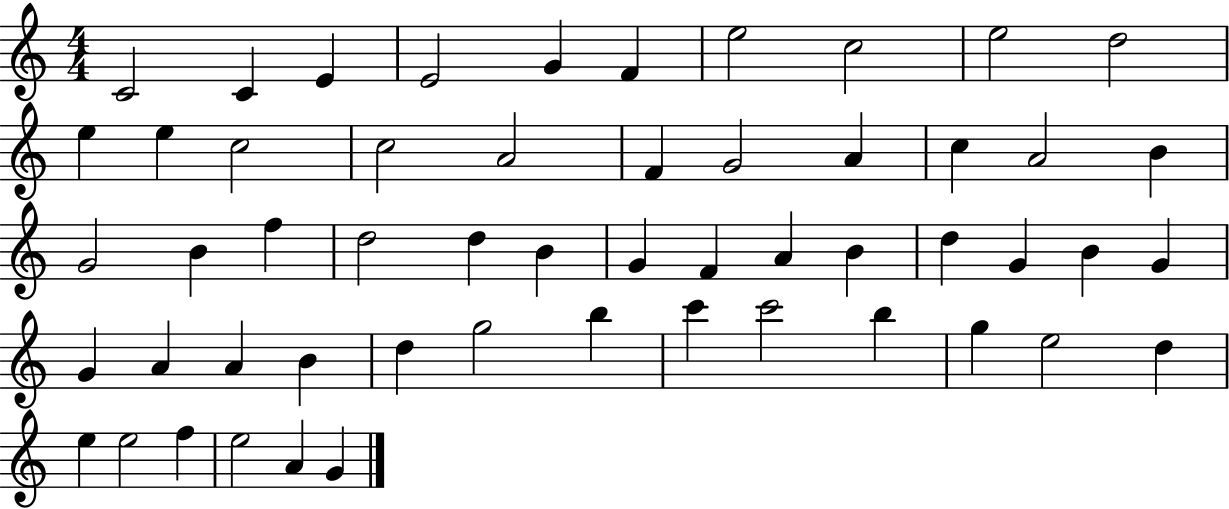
C4/h C4/q E4/q E4/h G4/q F4/q E5/h C5/h E5/h D5/h E5/q E5/q C5/h C5/h A4/h F4/q G4/h A4/q C5/q A4/h B4/q G4/h B4/q F5/q D5/h D5/q B4/q G4/q F4/q A4/q B4/q D5/q G4/q B4/q G4/q G4/q A4/q A4/q B4/q D5/q G5/h B5/q C6/q C6/h B5/q G5/q E5/h D5/q E5/q E5/h F5/q E5/h A4/q G4/q